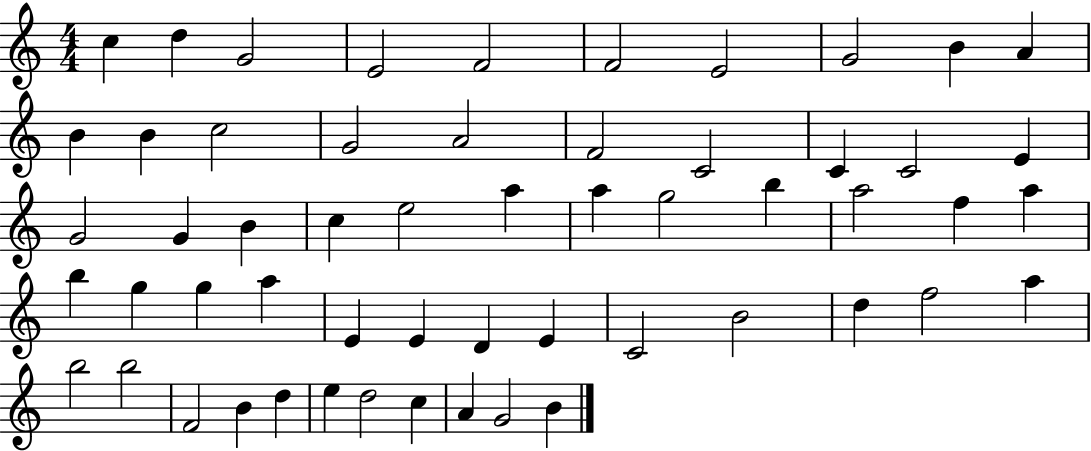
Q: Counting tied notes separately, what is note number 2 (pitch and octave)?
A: D5